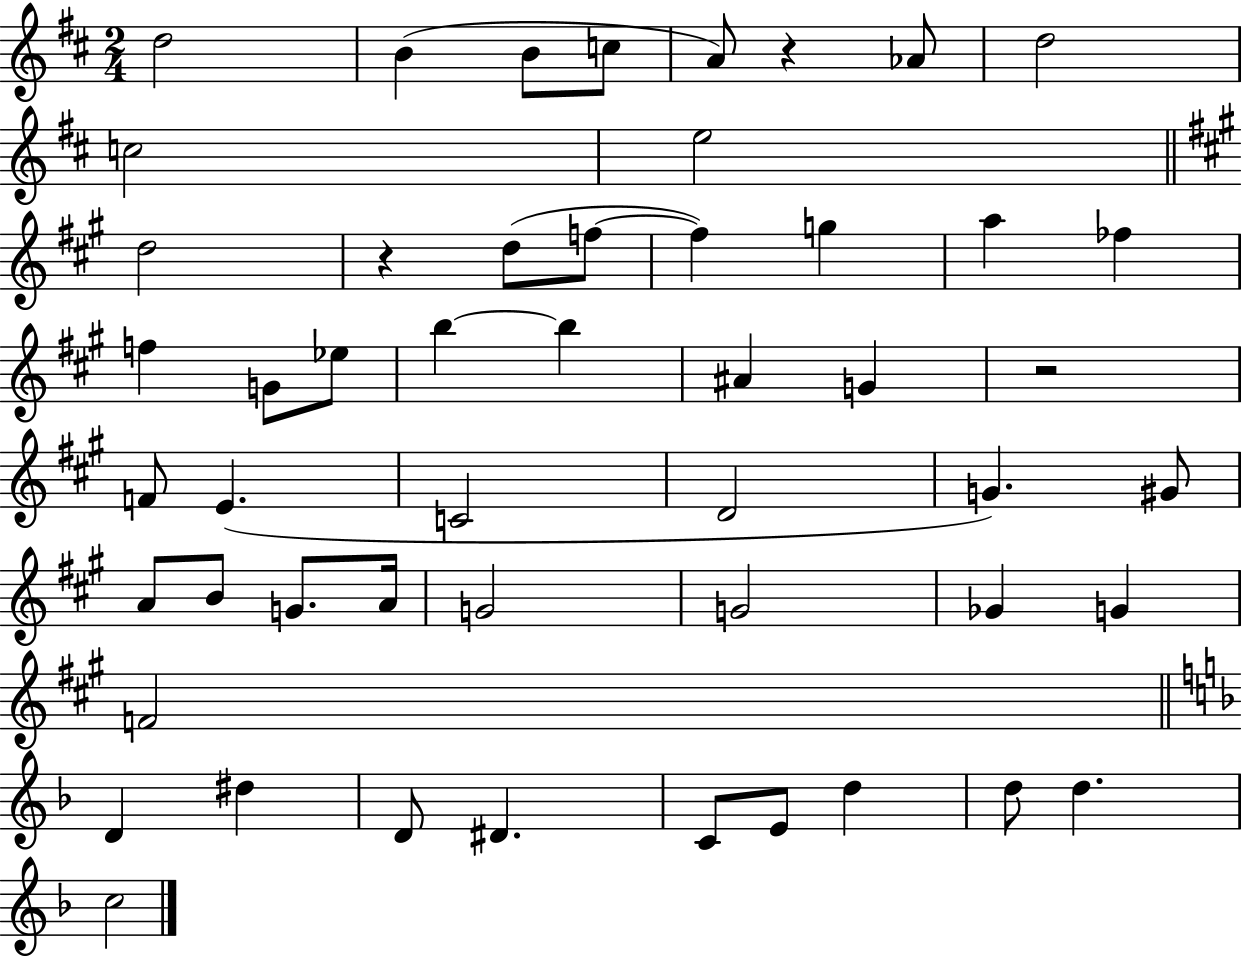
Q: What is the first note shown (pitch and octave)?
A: D5